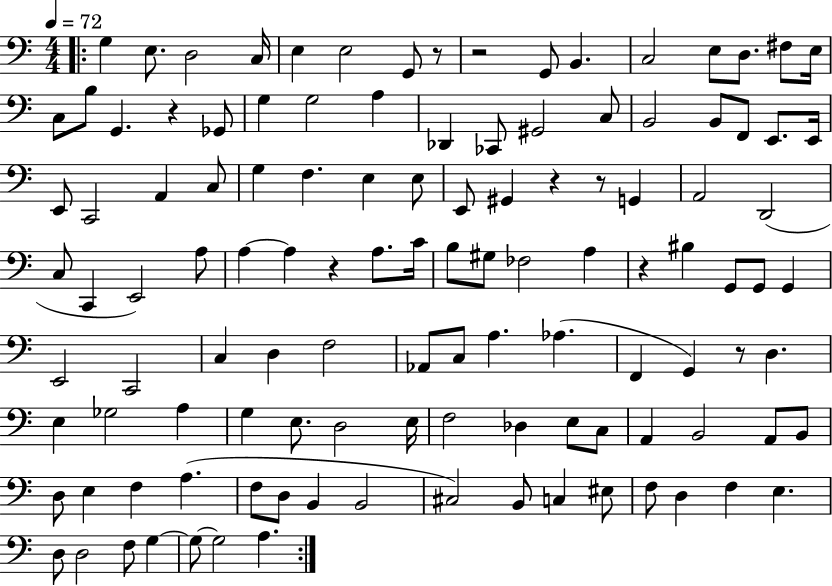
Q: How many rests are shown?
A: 8